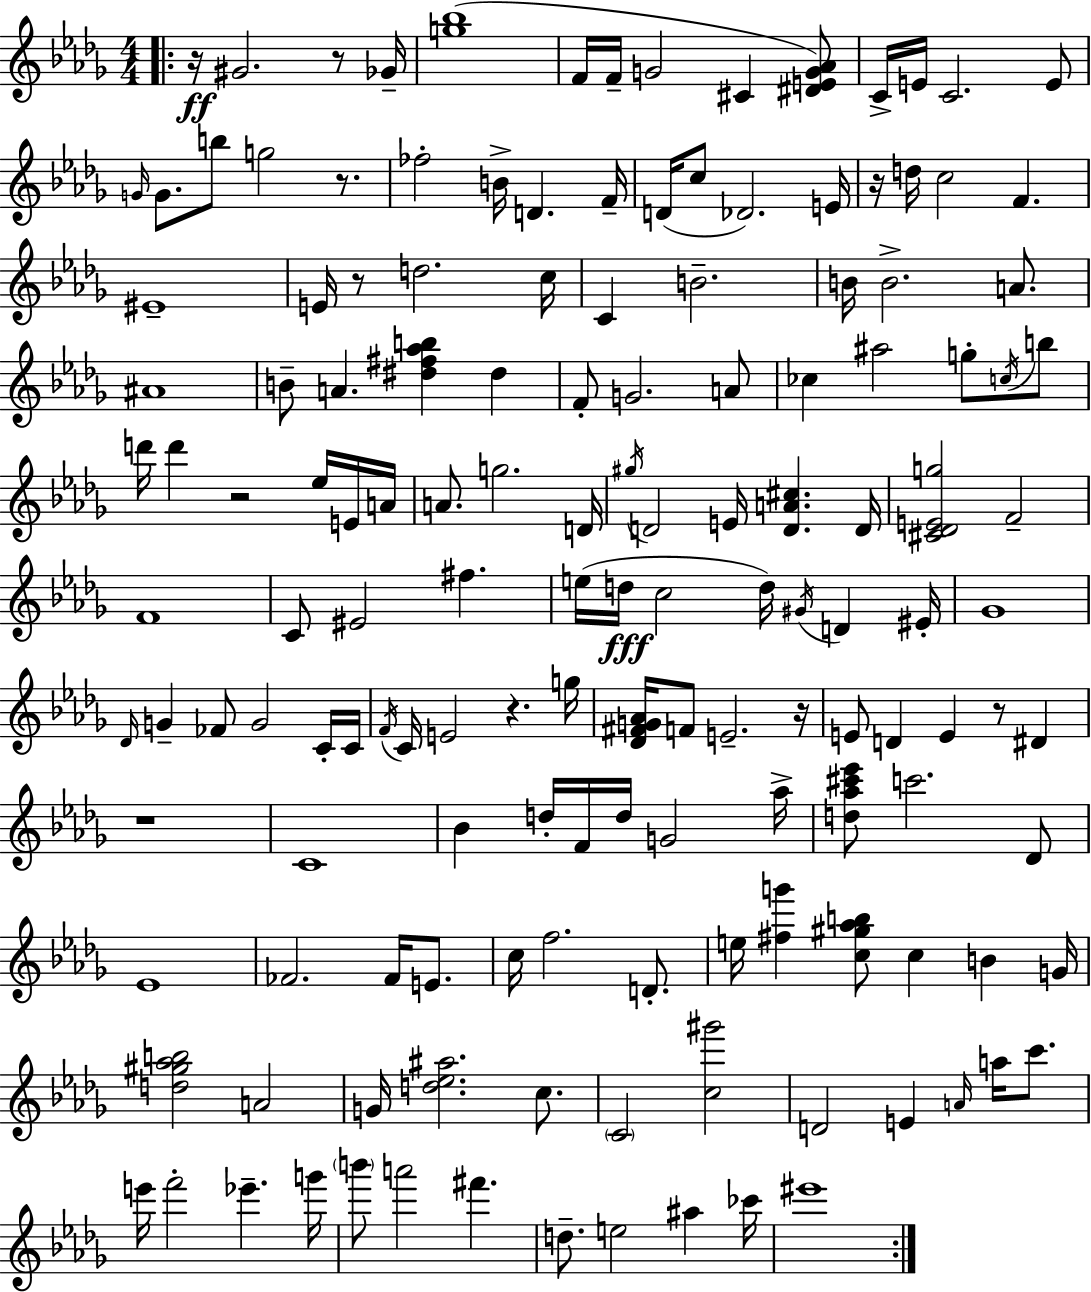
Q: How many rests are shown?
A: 10